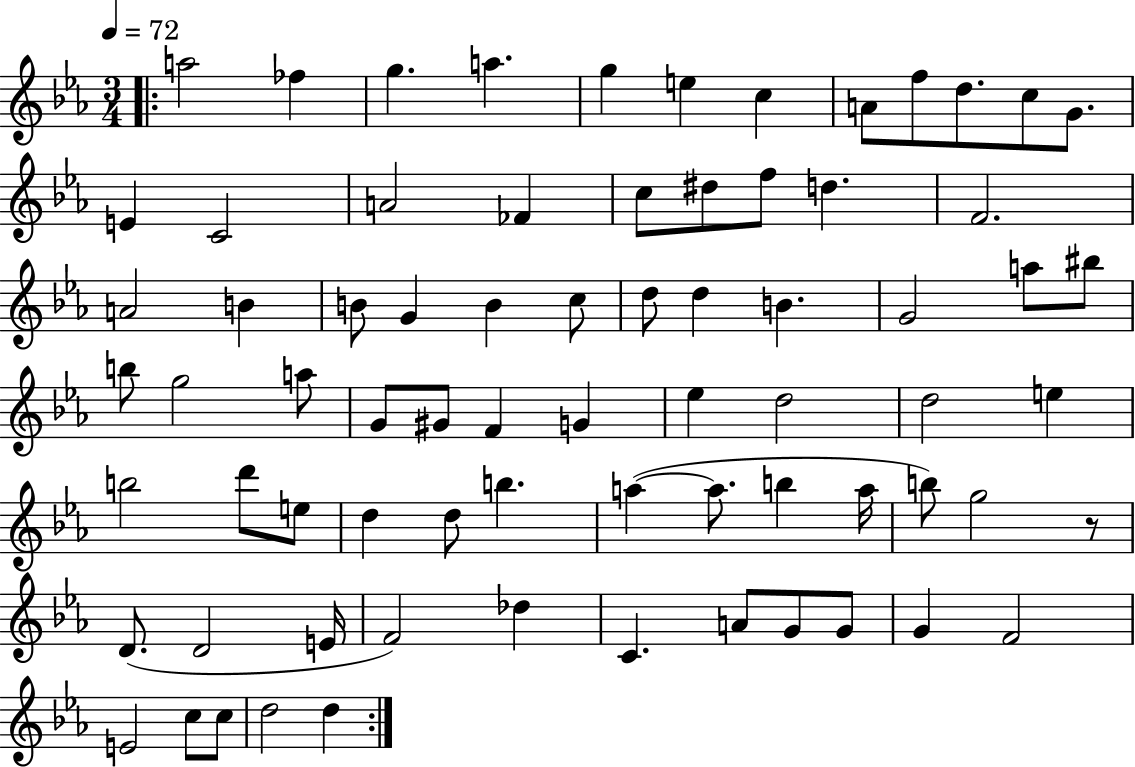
{
  \clef treble
  \numericTimeSignature
  \time 3/4
  \key ees \major
  \tempo 4 = 72
  \repeat volta 2 { \bar ".|:" a''2 fes''4 | g''4. a''4. | g''4 e''4 c''4 | a'8 f''8 d''8. c''8 g'8. | \break e'4 c'2 | a'2 fes'4 | c''8 dis''8 f''8 d''4. | f'2. | \break a'2 b'4 | b'8 g'4 b'4 c''8 | d''8 d''4 b'4. | g'2 a''8 bis''8 | \break b''8 g''2 a''8 | g'8 gis'8 f'4 g'4 | ees''4 d''2 | d''2 e''4 | \break b''2 d'''8 e''8 | d''4 d''8 b''4. | a''4~( a''8. b''4 a''16 | b''8) g''2 r8 | \break d'8.( d'2 e'16 | f'2) des''4 | c'4. a'8 g'8 g'8 | g'4 f'2 | \break e'2 c''8 c''8 | d''2 d''4 | }
}